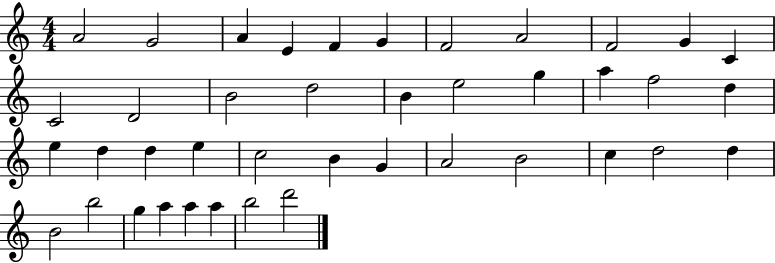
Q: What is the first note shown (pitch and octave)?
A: A4